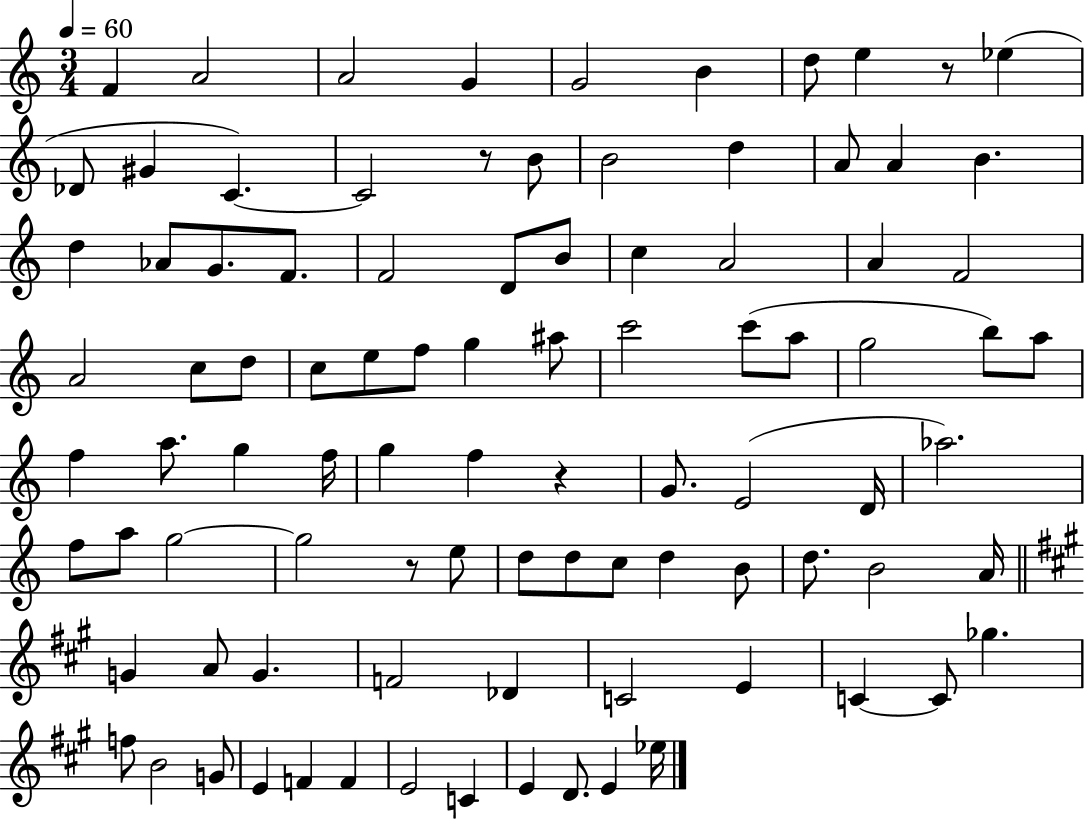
X:1
T:
M:3/4
L:1/8
Q:1/4=60
K:C
F2 A4 | A4 G2 | G4 B2 | d e2 z (_e2 |
_D ^G2 C3-) | C4 z B | B4 d2 | A A2 B3 |
d2 _A G3/2 F3/2 | F4 D B | c2 A4 | A2 F4 |
A4 c d | c e f g2 ^a | c'4 (c' a | g4 b) a |
f2 a3/2 g2 f/2 | g2 f2 z2 | G3/2 (E4 D/2 | _a6) |
f a g4- | g4 z e | d d c d2 B | d3/2 B4 A/2 ||
K:A
=G2 A =G3 | =F4 _D2 | =C4 E2 | =C2- =C _g3 |
=f B4 =G | E2 =F2 =F2 | E4 =C2 | E2 D3/2 E2 _e/2 |]